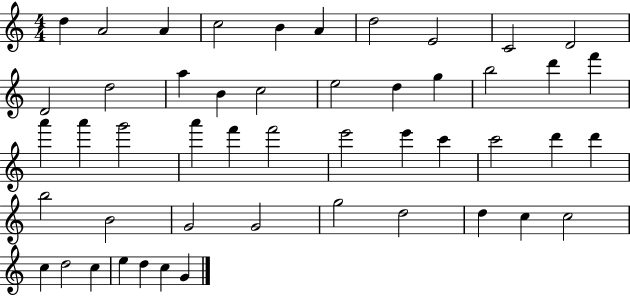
D5/q A4/h A4/q C5/h B4/q A4/q D5/h E4/h C4/h D4/h D4/h D5/h A5/q B4/q C5/h E5/h D5/q G5/q B5/h D6/q F6/q A6/q A6/q G6/h A6/q F6/q F6/h E6/h E6/q C6/q C6/h D6/q D6/q B5/h B4/h G4/h G4/h G5/h D5/h D5/q C5/q C5/h C5/q D5/h C5/q E5/q D5/q C5/q G4/q